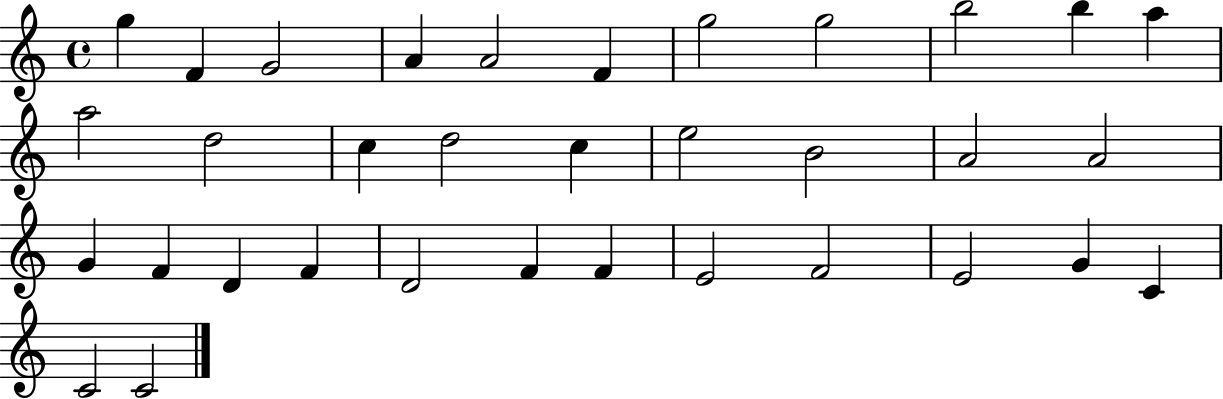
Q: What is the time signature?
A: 4/4